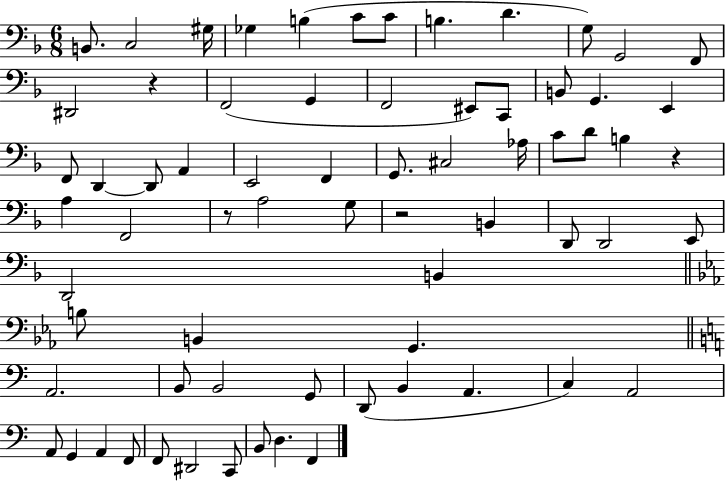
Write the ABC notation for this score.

X:1
T:
M:6/8
L:1/8
K:F clef=bass
=B,,3/2 C,4 ^G,/2 | _G,2 (=B,2 C C | =B,3 D3 | G,) G,,4 F,, |
^D,,4 z2 | (F,,4 G,,2 | F,,4 ^E,,) C,, | =B,, G,,3 E,,2 |
F,, D,,2- D,, A,,2 | E,,4 F,,2 | G,,3/2 ^C,4 _A,/2 | C D =B,2 z2 |
A,2 F,,4 | z A,4 G, | z4 =B,,2 | D,, D,,4 E,, |
D,,4 =B,,2 ||
K:Eb clef=bass
=B, =B,,2 G,,3 ||
K:Am clef=bass
A,,6 | B,, B,,4 G,, | (D,, B,,2 A,,3 | C,2) A,,4 |
A,, G,,2 A,,2 F,, | F,, ^D,,4 C,, | B,, D,3 F,,2 |]